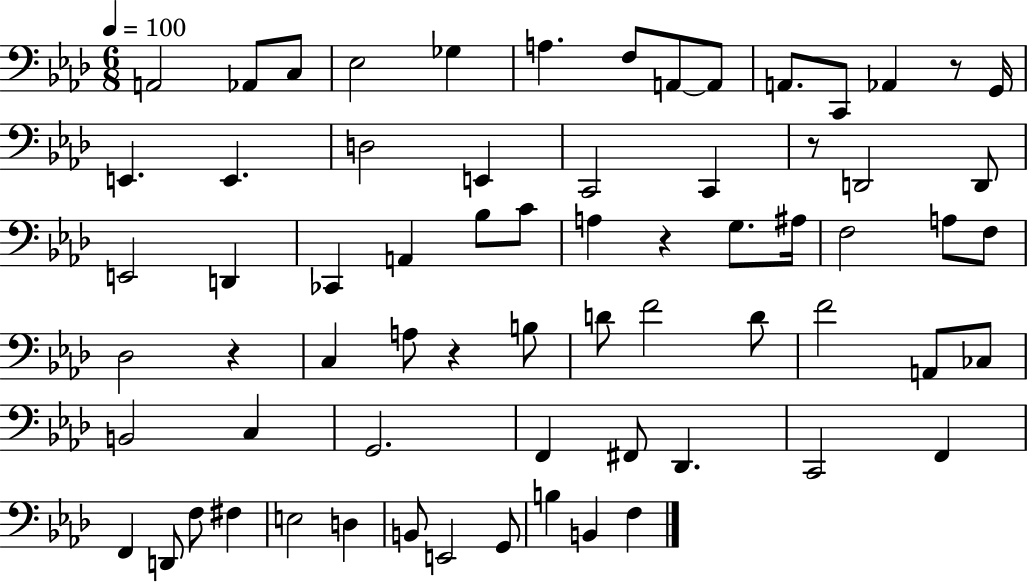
A2/h Ab2/e C3/e Eb3/h Gb3/q A3/q. F3/e A2/e A2/e A2/e. C2/e Ab2/q R/e G2/s E2/q. E2/q. D3/h E2/q C2/h C2/q R/e D2/h D2/e E2/h D2/q Cb2/q A2/q Bb3/e C4/e A3/q R/q G3/e. A#3/s F3/h A3/e F3/e Db3/h R/q C3/q A3/e R/q B3/e D4/e F4/h D4/e F4/h A2/e Cb3/e B2/h C3/q G2/h. F2/q F#2/e Db2/q. C2/h F2/q F2/q D2/e F3/e F#3/q E3/h D3/q B2/e E2/h G2/e B3/q B2/q F3/q